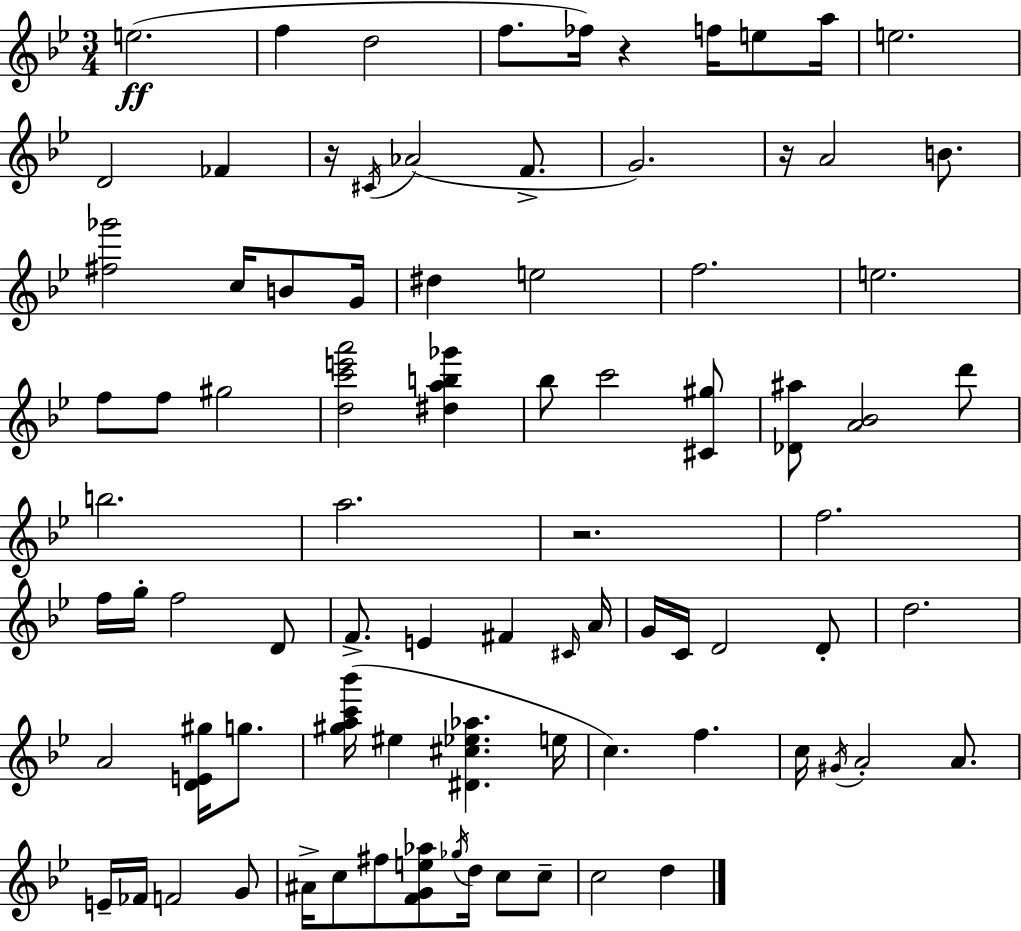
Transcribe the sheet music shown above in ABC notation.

X:1
T:
M:3/4
L:1/8
K:Bb
(!ff!=e6 | f2 d4 | f3/2 _f/2) z2 =f/2 =e a/2 | =e6 |
D4 _F2 | z/2 {/^C/2} (_A4 !accent!F3/2 | G6) | z/2 A4 =B3/2 |
[^f_g']4 c/2 =B =G/2 | ^d2 =e4 | f6 | =e6 |
f f ^g4 | [dc'=e'a']4 [^da=b_g']2 | b c'4 [^C^g] | [_D^a] [=AB]4 =d' |
=b6 | a6 | z6 | f6 |
f/2 .g/2 f4 D | !accent!F3/2 =E2 ^F2 {^C/2} A/2 | G/2 C/2 D4 .D | d6 |
A4 [D=E^g]/2 =g3/2 | ([^gac'b']/2 ^e2 [^D^c_e_a]3 =e/2 | c3) f3 | c/2 {/^G/2} .A4 A3/2 |
!tenuto!=E/2 _F/2 =F4 G | !accent!^A/2 c ^f [=FG=e_a] {/_g/2} d/2 c !tenuto!c | c4 d2 |]